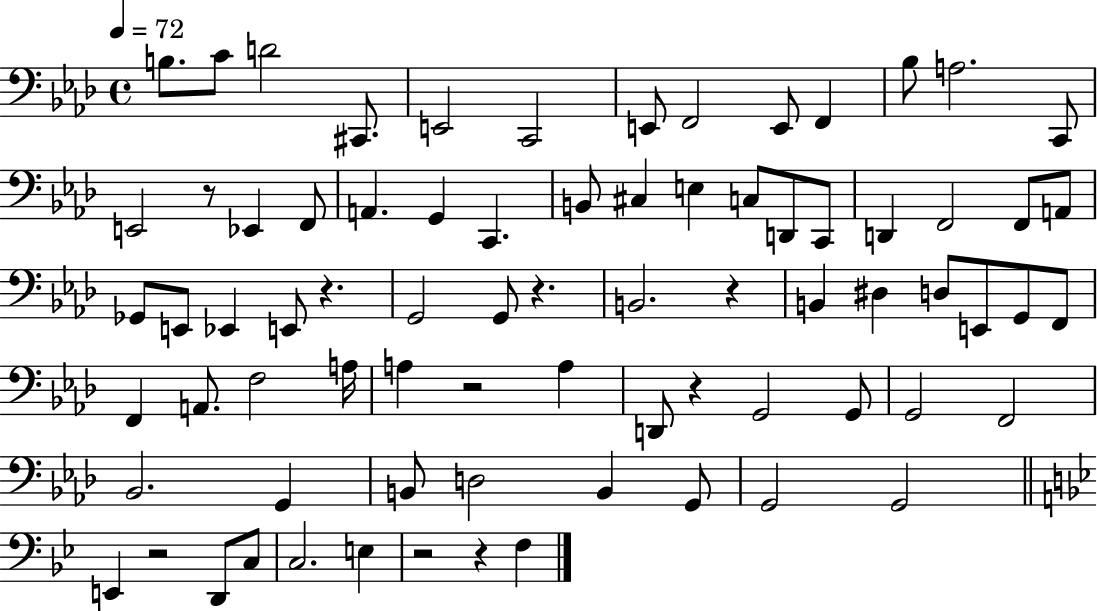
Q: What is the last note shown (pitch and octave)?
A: F3